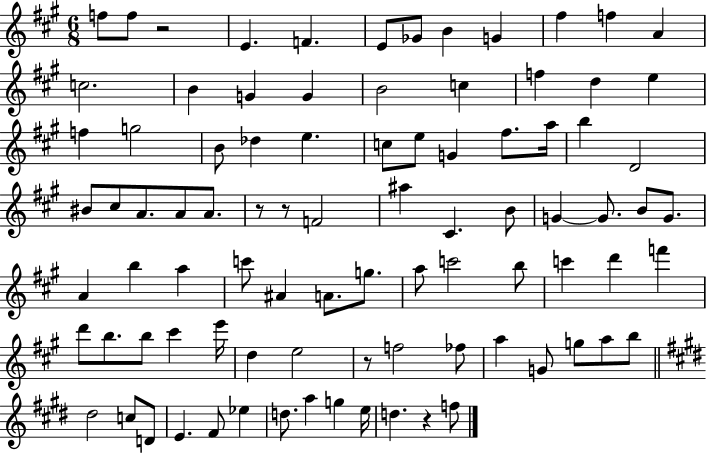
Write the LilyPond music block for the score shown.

{
  \clef treble
  \numericTimeSignature
  \time 6/8
  \key a \major
  f''8 f''8 r2 | e'4. f'4. | e'8 ges'8 b'4 g'4 | fis''4 f''4 a'4 | \break c''2. | b'4 g'4 g'4 | b'2 c''4 | f''4 d''4 e''4 | \break f''4 g''2 | b'8 des''4 e''4. | c''8 e''8 g'4 fis''8. a''16 | b''4 d'2 | \break bis'8 cis''8 a'8. a'8 a'8. | r8 r8 f'2 | ais''4 cis'4. b'8 | g'4~ g'8. b'8 g'8. | \break a'4 b''4 a''4 | c'''8 ais'4 a'8. g''8. | a''8 c'''2 b''8 | c'''4 d'''4 f'''4 | \break d'''8 b''8. b''8 cis'''4 e'''16 | d''4 e''2 | r8 f''2 fes''8 | a''4 g'8 g''8 a''8 b''8 | \break \bar "||" \break \key e \major dis''2 c''8 d'8 | e'4. fis'8 ees''4 | d''8. a''4 g''4 e''16 | d''4. r4 f''8 | \break \bar "|."
}